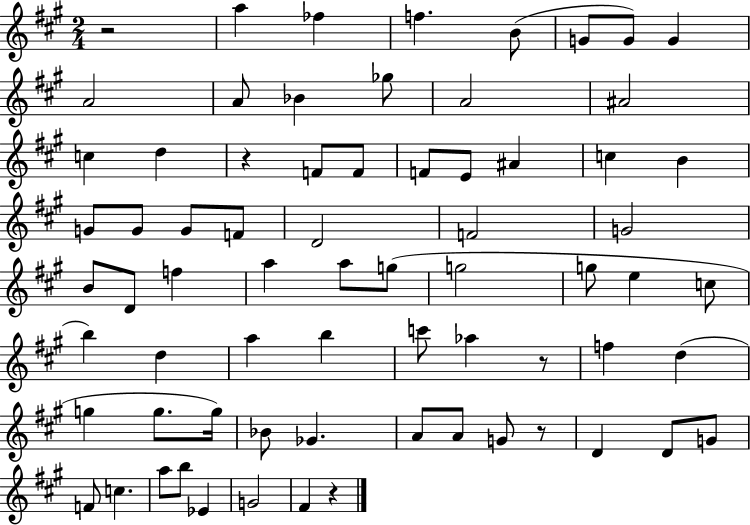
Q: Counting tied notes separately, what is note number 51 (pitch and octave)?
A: Bb4